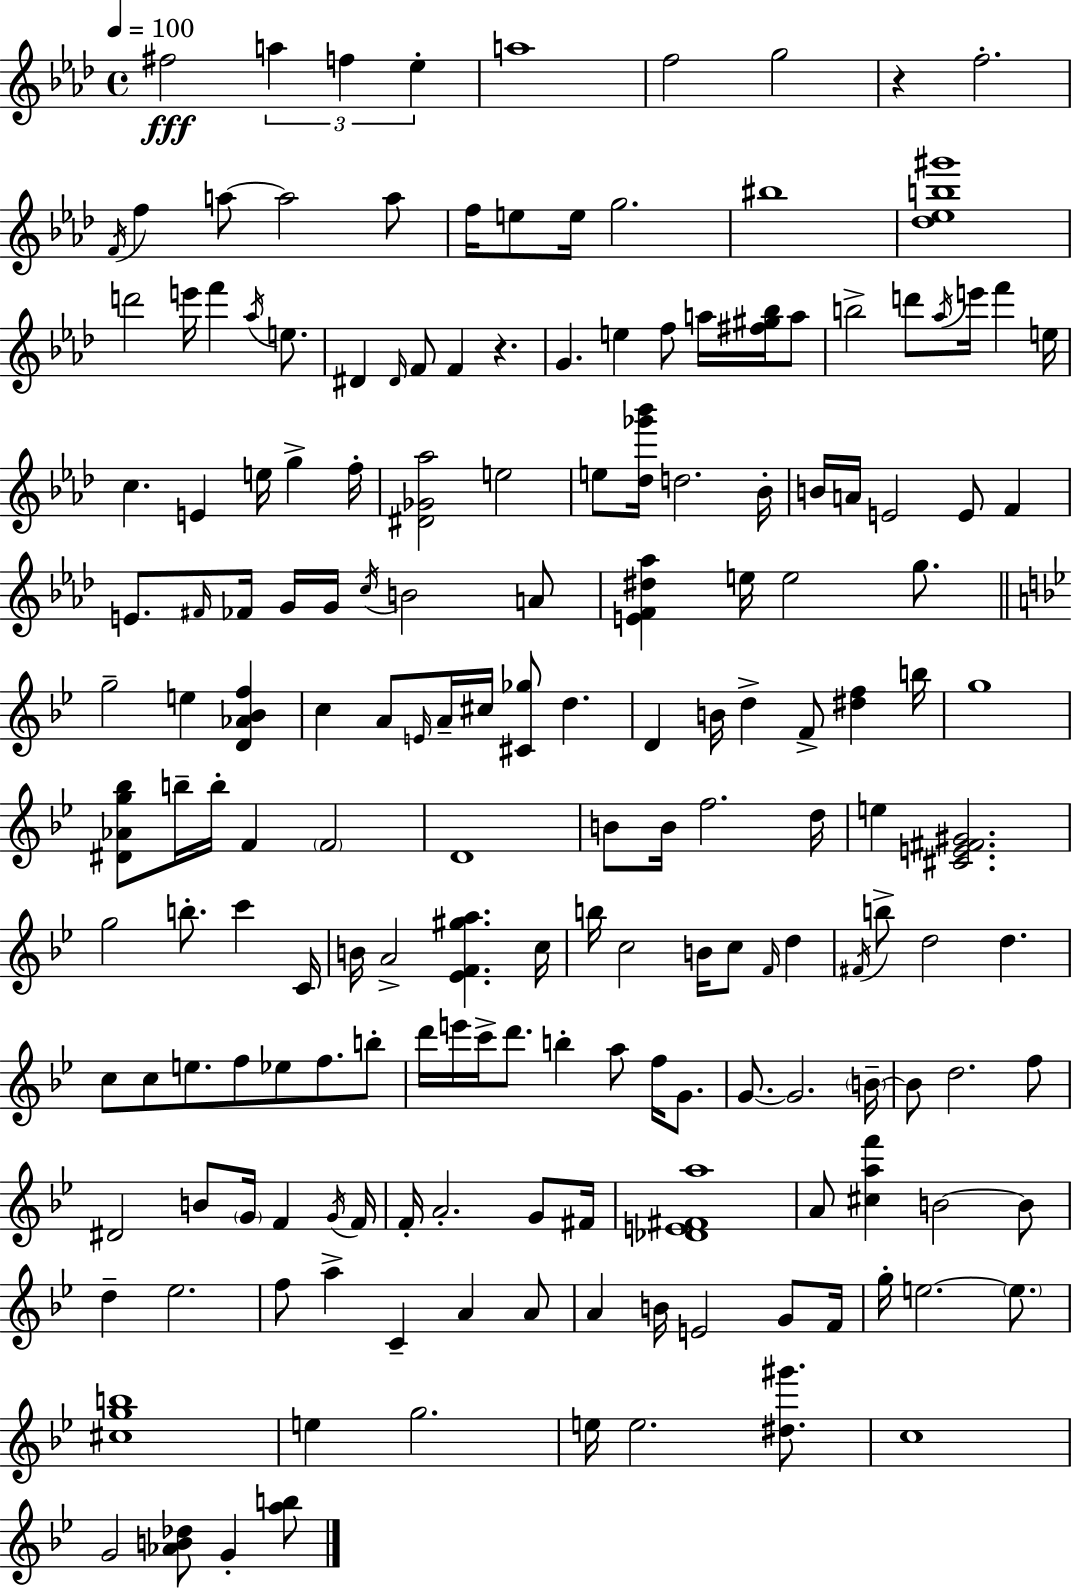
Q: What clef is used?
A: treble